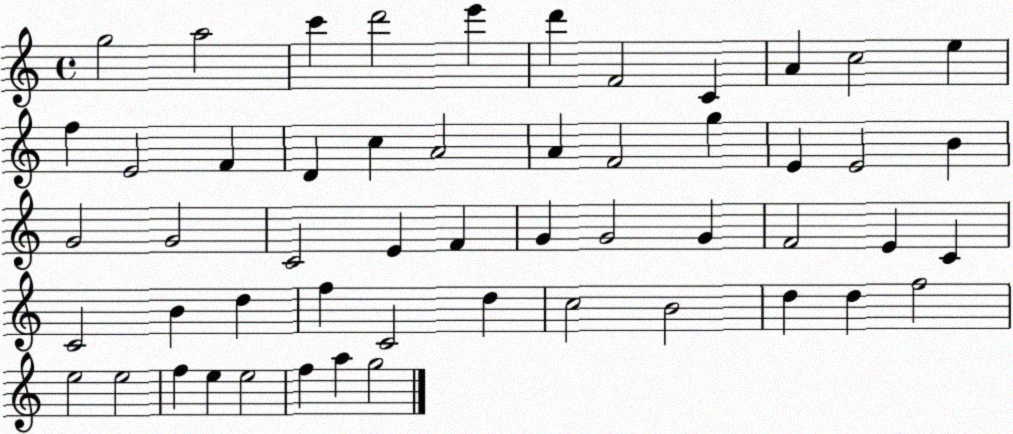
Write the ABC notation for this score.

X:1
T:
M:C
L:1/8
K:C
g4 a4 | c'2 d'4 e'2 | d'2 F4 C2 | A2 c4 e2 |
f2 E4 F2 | D2 c2 A4 | A2 F4 g2 | E2 E4 B2 |
G4 G4 | C4 E2 F2 | G2 G4 G2 | F4 E2 C2 |
C4 B2 d2 | f2 C4 d2 | c4 B4 | d2 d2 f4 |
e4 e4 | f2 e2 e4 | f2 a2 g4 |]